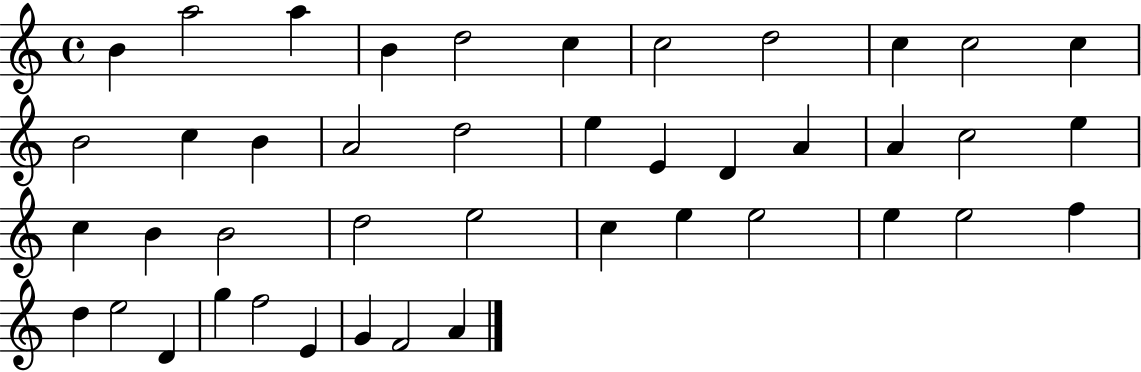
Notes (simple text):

B4/q A5/h A5/q B4/q D5/h C5/q C5/h D5/h C5/q C5/h C5/q B4/h C5/q B4/q A4/h D5/h E5/q E4/q D4/q A4/q A4/q C5/h E5/q C5/q B4/q B4/h D5/h E5/h C5/q E5/q E5/h E5/q E5/h F5/q D5/q E5/h D4/q G5/q F5/h E4/q G4/q F4/h A4/q